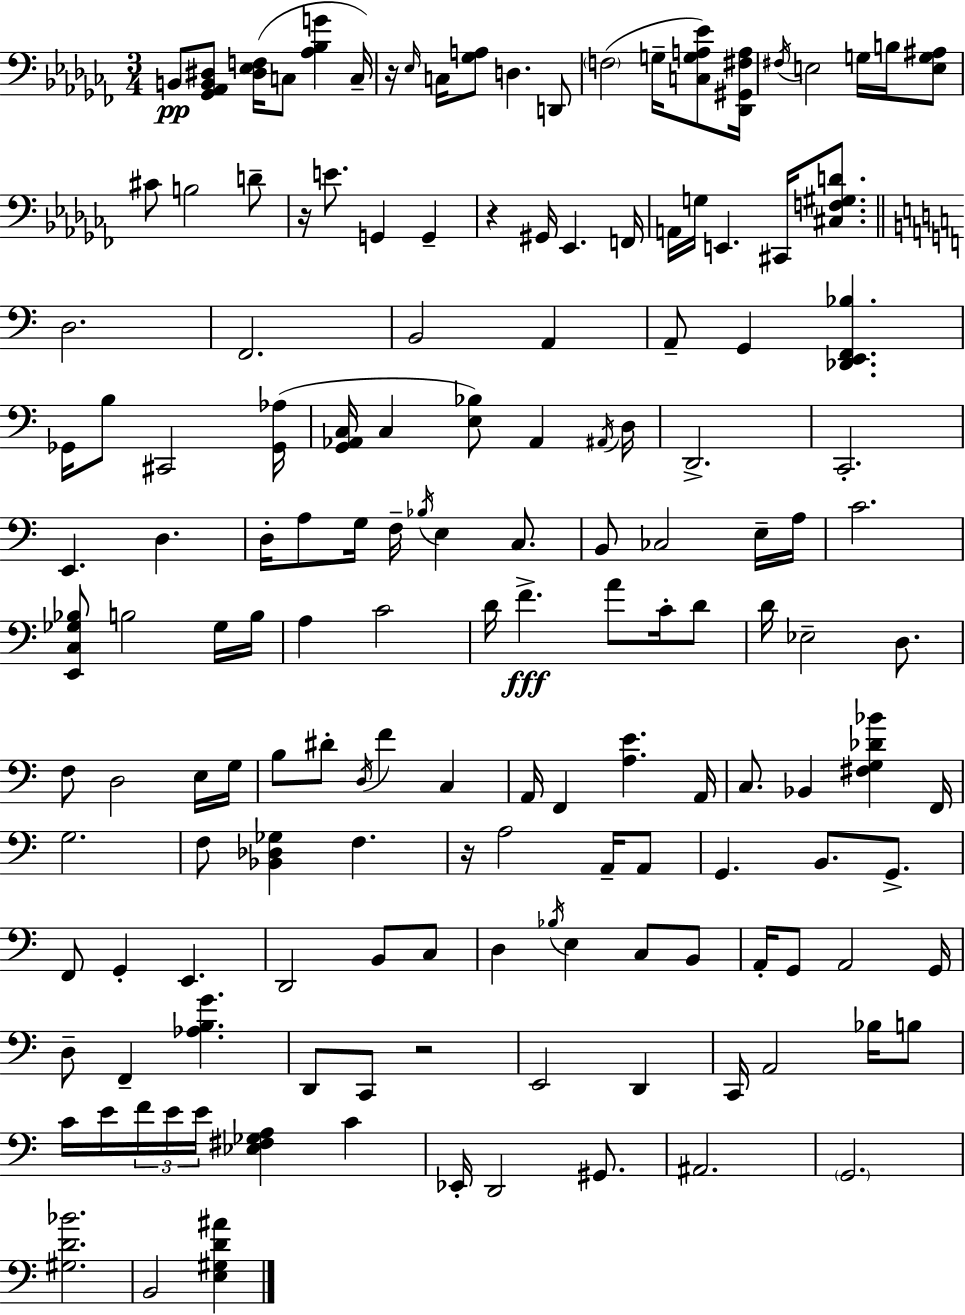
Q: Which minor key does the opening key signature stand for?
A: Ab minor